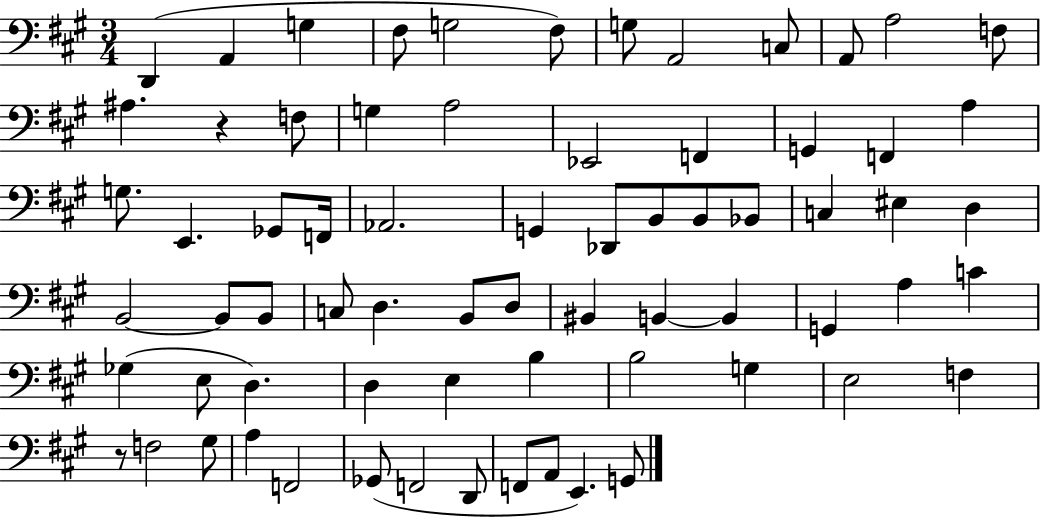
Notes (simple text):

D2/q A2/q G3/q F#3/e G3/h F#3/e G3/e A2/h C3/e A2/e A3/h F3/e A#3/q. R/q F3/e G3/q A3/h Eb2/h F2/q G2/q F2/q A3/q G3/e. E2/q. Gb2/e F2/s Ab2/h. G2/q Db2/e B2/e B2/e Bb2/e C3/q E#3/q D3/q B2/h B2/e B2/e C3/e D3/q. B2/e D3/e B#2/q B2/q B2/q G2/q A3/q C4/q Gb3/q E3/e D3/q. D3/q E3/q B3/q B3/h G3/q E3/h F3/q R/e F3/h G#3/e A3/q F2/h Gb2/e F2/h D2/e F2/e A2/e E2/q. G2/e